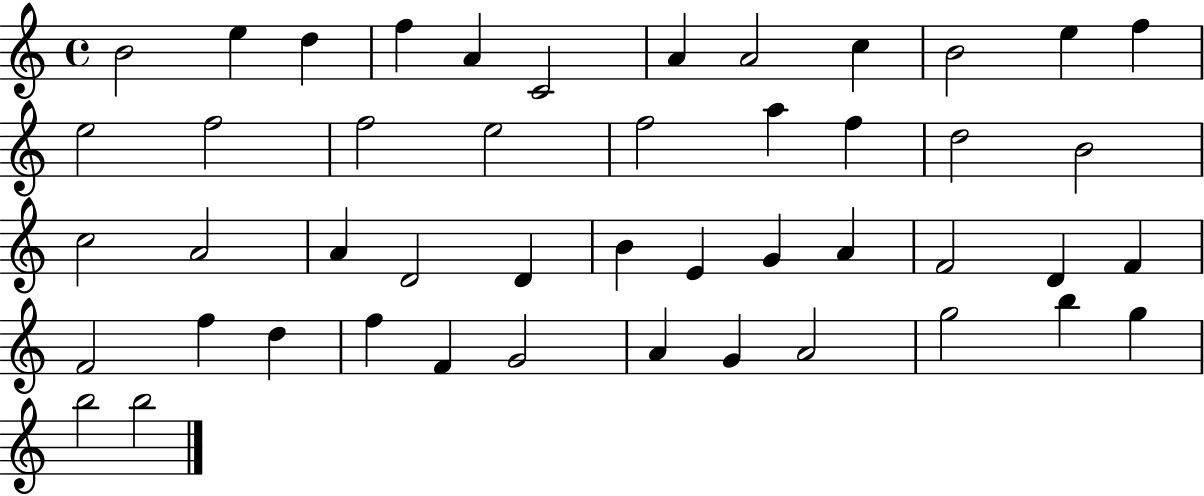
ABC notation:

X:1
T:
M:C
L:1/8
K:C
B4 e2 d2 | f2 A2 C4 | A2 A4 c2 | B4 e2 f2 |
e4 f4 | f4 e4 | f4 a2 f2 | d4 B4 |
c4 A4 | A2 D4 D2 | B2 E2 G2 A2 | F4 D2 F2 |
F4 f2 d2 | f2 F2 G4 | A2 G2 A4 | g4 b2 g2 |
b4 b4 |]